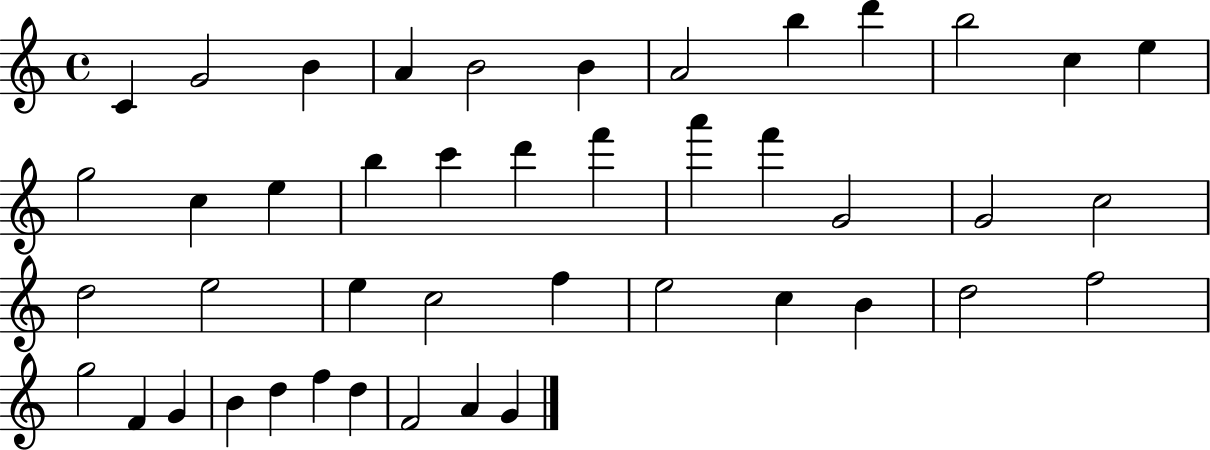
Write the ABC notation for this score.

X:1
T:
M:C
L:1/8
K:C
C2 G4 B2 | A2 B4 B2 | A4 b2 d'2 | b4 c2 e2 |
g4 c2 e2 | b2 c'2 d'2 f'2 | a'2 f'2 G4 | G4 c4 |
d4 e4 | e2 c4 f2 | e4 c2 B2 | d4 f4 |
g4 F2 G2 | B2 d2 f2 d2 | F4 A2 G2 |]